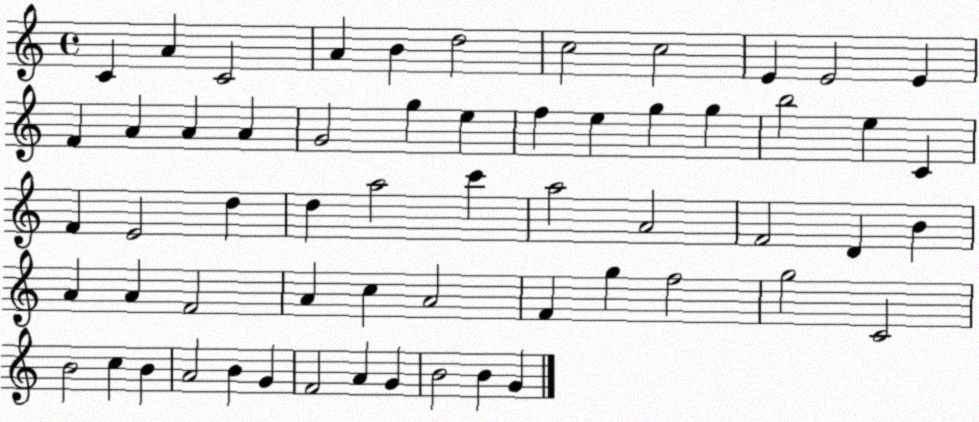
X:1
T:
M:C
L:1/8
K:C
C2 A2 C4 | A2 B2 d4 | c4 c4 | E2 E4 E2 |
F2 A2 A2 A2 | G4 g2 e2 | f2 e2 g2 g2 | b4 e2 C2 |
F2 E4 d2 | d2 a4 c'2 | a4 A4 | F4 D2 B2 |
A2 A2 F4 | A2 c2 A4 | F2 g2 f4 | g4 C4 |
B4 c2 B2 | A4 B2 G2 | F4 A2 G2 | B4 B2 G2 |]